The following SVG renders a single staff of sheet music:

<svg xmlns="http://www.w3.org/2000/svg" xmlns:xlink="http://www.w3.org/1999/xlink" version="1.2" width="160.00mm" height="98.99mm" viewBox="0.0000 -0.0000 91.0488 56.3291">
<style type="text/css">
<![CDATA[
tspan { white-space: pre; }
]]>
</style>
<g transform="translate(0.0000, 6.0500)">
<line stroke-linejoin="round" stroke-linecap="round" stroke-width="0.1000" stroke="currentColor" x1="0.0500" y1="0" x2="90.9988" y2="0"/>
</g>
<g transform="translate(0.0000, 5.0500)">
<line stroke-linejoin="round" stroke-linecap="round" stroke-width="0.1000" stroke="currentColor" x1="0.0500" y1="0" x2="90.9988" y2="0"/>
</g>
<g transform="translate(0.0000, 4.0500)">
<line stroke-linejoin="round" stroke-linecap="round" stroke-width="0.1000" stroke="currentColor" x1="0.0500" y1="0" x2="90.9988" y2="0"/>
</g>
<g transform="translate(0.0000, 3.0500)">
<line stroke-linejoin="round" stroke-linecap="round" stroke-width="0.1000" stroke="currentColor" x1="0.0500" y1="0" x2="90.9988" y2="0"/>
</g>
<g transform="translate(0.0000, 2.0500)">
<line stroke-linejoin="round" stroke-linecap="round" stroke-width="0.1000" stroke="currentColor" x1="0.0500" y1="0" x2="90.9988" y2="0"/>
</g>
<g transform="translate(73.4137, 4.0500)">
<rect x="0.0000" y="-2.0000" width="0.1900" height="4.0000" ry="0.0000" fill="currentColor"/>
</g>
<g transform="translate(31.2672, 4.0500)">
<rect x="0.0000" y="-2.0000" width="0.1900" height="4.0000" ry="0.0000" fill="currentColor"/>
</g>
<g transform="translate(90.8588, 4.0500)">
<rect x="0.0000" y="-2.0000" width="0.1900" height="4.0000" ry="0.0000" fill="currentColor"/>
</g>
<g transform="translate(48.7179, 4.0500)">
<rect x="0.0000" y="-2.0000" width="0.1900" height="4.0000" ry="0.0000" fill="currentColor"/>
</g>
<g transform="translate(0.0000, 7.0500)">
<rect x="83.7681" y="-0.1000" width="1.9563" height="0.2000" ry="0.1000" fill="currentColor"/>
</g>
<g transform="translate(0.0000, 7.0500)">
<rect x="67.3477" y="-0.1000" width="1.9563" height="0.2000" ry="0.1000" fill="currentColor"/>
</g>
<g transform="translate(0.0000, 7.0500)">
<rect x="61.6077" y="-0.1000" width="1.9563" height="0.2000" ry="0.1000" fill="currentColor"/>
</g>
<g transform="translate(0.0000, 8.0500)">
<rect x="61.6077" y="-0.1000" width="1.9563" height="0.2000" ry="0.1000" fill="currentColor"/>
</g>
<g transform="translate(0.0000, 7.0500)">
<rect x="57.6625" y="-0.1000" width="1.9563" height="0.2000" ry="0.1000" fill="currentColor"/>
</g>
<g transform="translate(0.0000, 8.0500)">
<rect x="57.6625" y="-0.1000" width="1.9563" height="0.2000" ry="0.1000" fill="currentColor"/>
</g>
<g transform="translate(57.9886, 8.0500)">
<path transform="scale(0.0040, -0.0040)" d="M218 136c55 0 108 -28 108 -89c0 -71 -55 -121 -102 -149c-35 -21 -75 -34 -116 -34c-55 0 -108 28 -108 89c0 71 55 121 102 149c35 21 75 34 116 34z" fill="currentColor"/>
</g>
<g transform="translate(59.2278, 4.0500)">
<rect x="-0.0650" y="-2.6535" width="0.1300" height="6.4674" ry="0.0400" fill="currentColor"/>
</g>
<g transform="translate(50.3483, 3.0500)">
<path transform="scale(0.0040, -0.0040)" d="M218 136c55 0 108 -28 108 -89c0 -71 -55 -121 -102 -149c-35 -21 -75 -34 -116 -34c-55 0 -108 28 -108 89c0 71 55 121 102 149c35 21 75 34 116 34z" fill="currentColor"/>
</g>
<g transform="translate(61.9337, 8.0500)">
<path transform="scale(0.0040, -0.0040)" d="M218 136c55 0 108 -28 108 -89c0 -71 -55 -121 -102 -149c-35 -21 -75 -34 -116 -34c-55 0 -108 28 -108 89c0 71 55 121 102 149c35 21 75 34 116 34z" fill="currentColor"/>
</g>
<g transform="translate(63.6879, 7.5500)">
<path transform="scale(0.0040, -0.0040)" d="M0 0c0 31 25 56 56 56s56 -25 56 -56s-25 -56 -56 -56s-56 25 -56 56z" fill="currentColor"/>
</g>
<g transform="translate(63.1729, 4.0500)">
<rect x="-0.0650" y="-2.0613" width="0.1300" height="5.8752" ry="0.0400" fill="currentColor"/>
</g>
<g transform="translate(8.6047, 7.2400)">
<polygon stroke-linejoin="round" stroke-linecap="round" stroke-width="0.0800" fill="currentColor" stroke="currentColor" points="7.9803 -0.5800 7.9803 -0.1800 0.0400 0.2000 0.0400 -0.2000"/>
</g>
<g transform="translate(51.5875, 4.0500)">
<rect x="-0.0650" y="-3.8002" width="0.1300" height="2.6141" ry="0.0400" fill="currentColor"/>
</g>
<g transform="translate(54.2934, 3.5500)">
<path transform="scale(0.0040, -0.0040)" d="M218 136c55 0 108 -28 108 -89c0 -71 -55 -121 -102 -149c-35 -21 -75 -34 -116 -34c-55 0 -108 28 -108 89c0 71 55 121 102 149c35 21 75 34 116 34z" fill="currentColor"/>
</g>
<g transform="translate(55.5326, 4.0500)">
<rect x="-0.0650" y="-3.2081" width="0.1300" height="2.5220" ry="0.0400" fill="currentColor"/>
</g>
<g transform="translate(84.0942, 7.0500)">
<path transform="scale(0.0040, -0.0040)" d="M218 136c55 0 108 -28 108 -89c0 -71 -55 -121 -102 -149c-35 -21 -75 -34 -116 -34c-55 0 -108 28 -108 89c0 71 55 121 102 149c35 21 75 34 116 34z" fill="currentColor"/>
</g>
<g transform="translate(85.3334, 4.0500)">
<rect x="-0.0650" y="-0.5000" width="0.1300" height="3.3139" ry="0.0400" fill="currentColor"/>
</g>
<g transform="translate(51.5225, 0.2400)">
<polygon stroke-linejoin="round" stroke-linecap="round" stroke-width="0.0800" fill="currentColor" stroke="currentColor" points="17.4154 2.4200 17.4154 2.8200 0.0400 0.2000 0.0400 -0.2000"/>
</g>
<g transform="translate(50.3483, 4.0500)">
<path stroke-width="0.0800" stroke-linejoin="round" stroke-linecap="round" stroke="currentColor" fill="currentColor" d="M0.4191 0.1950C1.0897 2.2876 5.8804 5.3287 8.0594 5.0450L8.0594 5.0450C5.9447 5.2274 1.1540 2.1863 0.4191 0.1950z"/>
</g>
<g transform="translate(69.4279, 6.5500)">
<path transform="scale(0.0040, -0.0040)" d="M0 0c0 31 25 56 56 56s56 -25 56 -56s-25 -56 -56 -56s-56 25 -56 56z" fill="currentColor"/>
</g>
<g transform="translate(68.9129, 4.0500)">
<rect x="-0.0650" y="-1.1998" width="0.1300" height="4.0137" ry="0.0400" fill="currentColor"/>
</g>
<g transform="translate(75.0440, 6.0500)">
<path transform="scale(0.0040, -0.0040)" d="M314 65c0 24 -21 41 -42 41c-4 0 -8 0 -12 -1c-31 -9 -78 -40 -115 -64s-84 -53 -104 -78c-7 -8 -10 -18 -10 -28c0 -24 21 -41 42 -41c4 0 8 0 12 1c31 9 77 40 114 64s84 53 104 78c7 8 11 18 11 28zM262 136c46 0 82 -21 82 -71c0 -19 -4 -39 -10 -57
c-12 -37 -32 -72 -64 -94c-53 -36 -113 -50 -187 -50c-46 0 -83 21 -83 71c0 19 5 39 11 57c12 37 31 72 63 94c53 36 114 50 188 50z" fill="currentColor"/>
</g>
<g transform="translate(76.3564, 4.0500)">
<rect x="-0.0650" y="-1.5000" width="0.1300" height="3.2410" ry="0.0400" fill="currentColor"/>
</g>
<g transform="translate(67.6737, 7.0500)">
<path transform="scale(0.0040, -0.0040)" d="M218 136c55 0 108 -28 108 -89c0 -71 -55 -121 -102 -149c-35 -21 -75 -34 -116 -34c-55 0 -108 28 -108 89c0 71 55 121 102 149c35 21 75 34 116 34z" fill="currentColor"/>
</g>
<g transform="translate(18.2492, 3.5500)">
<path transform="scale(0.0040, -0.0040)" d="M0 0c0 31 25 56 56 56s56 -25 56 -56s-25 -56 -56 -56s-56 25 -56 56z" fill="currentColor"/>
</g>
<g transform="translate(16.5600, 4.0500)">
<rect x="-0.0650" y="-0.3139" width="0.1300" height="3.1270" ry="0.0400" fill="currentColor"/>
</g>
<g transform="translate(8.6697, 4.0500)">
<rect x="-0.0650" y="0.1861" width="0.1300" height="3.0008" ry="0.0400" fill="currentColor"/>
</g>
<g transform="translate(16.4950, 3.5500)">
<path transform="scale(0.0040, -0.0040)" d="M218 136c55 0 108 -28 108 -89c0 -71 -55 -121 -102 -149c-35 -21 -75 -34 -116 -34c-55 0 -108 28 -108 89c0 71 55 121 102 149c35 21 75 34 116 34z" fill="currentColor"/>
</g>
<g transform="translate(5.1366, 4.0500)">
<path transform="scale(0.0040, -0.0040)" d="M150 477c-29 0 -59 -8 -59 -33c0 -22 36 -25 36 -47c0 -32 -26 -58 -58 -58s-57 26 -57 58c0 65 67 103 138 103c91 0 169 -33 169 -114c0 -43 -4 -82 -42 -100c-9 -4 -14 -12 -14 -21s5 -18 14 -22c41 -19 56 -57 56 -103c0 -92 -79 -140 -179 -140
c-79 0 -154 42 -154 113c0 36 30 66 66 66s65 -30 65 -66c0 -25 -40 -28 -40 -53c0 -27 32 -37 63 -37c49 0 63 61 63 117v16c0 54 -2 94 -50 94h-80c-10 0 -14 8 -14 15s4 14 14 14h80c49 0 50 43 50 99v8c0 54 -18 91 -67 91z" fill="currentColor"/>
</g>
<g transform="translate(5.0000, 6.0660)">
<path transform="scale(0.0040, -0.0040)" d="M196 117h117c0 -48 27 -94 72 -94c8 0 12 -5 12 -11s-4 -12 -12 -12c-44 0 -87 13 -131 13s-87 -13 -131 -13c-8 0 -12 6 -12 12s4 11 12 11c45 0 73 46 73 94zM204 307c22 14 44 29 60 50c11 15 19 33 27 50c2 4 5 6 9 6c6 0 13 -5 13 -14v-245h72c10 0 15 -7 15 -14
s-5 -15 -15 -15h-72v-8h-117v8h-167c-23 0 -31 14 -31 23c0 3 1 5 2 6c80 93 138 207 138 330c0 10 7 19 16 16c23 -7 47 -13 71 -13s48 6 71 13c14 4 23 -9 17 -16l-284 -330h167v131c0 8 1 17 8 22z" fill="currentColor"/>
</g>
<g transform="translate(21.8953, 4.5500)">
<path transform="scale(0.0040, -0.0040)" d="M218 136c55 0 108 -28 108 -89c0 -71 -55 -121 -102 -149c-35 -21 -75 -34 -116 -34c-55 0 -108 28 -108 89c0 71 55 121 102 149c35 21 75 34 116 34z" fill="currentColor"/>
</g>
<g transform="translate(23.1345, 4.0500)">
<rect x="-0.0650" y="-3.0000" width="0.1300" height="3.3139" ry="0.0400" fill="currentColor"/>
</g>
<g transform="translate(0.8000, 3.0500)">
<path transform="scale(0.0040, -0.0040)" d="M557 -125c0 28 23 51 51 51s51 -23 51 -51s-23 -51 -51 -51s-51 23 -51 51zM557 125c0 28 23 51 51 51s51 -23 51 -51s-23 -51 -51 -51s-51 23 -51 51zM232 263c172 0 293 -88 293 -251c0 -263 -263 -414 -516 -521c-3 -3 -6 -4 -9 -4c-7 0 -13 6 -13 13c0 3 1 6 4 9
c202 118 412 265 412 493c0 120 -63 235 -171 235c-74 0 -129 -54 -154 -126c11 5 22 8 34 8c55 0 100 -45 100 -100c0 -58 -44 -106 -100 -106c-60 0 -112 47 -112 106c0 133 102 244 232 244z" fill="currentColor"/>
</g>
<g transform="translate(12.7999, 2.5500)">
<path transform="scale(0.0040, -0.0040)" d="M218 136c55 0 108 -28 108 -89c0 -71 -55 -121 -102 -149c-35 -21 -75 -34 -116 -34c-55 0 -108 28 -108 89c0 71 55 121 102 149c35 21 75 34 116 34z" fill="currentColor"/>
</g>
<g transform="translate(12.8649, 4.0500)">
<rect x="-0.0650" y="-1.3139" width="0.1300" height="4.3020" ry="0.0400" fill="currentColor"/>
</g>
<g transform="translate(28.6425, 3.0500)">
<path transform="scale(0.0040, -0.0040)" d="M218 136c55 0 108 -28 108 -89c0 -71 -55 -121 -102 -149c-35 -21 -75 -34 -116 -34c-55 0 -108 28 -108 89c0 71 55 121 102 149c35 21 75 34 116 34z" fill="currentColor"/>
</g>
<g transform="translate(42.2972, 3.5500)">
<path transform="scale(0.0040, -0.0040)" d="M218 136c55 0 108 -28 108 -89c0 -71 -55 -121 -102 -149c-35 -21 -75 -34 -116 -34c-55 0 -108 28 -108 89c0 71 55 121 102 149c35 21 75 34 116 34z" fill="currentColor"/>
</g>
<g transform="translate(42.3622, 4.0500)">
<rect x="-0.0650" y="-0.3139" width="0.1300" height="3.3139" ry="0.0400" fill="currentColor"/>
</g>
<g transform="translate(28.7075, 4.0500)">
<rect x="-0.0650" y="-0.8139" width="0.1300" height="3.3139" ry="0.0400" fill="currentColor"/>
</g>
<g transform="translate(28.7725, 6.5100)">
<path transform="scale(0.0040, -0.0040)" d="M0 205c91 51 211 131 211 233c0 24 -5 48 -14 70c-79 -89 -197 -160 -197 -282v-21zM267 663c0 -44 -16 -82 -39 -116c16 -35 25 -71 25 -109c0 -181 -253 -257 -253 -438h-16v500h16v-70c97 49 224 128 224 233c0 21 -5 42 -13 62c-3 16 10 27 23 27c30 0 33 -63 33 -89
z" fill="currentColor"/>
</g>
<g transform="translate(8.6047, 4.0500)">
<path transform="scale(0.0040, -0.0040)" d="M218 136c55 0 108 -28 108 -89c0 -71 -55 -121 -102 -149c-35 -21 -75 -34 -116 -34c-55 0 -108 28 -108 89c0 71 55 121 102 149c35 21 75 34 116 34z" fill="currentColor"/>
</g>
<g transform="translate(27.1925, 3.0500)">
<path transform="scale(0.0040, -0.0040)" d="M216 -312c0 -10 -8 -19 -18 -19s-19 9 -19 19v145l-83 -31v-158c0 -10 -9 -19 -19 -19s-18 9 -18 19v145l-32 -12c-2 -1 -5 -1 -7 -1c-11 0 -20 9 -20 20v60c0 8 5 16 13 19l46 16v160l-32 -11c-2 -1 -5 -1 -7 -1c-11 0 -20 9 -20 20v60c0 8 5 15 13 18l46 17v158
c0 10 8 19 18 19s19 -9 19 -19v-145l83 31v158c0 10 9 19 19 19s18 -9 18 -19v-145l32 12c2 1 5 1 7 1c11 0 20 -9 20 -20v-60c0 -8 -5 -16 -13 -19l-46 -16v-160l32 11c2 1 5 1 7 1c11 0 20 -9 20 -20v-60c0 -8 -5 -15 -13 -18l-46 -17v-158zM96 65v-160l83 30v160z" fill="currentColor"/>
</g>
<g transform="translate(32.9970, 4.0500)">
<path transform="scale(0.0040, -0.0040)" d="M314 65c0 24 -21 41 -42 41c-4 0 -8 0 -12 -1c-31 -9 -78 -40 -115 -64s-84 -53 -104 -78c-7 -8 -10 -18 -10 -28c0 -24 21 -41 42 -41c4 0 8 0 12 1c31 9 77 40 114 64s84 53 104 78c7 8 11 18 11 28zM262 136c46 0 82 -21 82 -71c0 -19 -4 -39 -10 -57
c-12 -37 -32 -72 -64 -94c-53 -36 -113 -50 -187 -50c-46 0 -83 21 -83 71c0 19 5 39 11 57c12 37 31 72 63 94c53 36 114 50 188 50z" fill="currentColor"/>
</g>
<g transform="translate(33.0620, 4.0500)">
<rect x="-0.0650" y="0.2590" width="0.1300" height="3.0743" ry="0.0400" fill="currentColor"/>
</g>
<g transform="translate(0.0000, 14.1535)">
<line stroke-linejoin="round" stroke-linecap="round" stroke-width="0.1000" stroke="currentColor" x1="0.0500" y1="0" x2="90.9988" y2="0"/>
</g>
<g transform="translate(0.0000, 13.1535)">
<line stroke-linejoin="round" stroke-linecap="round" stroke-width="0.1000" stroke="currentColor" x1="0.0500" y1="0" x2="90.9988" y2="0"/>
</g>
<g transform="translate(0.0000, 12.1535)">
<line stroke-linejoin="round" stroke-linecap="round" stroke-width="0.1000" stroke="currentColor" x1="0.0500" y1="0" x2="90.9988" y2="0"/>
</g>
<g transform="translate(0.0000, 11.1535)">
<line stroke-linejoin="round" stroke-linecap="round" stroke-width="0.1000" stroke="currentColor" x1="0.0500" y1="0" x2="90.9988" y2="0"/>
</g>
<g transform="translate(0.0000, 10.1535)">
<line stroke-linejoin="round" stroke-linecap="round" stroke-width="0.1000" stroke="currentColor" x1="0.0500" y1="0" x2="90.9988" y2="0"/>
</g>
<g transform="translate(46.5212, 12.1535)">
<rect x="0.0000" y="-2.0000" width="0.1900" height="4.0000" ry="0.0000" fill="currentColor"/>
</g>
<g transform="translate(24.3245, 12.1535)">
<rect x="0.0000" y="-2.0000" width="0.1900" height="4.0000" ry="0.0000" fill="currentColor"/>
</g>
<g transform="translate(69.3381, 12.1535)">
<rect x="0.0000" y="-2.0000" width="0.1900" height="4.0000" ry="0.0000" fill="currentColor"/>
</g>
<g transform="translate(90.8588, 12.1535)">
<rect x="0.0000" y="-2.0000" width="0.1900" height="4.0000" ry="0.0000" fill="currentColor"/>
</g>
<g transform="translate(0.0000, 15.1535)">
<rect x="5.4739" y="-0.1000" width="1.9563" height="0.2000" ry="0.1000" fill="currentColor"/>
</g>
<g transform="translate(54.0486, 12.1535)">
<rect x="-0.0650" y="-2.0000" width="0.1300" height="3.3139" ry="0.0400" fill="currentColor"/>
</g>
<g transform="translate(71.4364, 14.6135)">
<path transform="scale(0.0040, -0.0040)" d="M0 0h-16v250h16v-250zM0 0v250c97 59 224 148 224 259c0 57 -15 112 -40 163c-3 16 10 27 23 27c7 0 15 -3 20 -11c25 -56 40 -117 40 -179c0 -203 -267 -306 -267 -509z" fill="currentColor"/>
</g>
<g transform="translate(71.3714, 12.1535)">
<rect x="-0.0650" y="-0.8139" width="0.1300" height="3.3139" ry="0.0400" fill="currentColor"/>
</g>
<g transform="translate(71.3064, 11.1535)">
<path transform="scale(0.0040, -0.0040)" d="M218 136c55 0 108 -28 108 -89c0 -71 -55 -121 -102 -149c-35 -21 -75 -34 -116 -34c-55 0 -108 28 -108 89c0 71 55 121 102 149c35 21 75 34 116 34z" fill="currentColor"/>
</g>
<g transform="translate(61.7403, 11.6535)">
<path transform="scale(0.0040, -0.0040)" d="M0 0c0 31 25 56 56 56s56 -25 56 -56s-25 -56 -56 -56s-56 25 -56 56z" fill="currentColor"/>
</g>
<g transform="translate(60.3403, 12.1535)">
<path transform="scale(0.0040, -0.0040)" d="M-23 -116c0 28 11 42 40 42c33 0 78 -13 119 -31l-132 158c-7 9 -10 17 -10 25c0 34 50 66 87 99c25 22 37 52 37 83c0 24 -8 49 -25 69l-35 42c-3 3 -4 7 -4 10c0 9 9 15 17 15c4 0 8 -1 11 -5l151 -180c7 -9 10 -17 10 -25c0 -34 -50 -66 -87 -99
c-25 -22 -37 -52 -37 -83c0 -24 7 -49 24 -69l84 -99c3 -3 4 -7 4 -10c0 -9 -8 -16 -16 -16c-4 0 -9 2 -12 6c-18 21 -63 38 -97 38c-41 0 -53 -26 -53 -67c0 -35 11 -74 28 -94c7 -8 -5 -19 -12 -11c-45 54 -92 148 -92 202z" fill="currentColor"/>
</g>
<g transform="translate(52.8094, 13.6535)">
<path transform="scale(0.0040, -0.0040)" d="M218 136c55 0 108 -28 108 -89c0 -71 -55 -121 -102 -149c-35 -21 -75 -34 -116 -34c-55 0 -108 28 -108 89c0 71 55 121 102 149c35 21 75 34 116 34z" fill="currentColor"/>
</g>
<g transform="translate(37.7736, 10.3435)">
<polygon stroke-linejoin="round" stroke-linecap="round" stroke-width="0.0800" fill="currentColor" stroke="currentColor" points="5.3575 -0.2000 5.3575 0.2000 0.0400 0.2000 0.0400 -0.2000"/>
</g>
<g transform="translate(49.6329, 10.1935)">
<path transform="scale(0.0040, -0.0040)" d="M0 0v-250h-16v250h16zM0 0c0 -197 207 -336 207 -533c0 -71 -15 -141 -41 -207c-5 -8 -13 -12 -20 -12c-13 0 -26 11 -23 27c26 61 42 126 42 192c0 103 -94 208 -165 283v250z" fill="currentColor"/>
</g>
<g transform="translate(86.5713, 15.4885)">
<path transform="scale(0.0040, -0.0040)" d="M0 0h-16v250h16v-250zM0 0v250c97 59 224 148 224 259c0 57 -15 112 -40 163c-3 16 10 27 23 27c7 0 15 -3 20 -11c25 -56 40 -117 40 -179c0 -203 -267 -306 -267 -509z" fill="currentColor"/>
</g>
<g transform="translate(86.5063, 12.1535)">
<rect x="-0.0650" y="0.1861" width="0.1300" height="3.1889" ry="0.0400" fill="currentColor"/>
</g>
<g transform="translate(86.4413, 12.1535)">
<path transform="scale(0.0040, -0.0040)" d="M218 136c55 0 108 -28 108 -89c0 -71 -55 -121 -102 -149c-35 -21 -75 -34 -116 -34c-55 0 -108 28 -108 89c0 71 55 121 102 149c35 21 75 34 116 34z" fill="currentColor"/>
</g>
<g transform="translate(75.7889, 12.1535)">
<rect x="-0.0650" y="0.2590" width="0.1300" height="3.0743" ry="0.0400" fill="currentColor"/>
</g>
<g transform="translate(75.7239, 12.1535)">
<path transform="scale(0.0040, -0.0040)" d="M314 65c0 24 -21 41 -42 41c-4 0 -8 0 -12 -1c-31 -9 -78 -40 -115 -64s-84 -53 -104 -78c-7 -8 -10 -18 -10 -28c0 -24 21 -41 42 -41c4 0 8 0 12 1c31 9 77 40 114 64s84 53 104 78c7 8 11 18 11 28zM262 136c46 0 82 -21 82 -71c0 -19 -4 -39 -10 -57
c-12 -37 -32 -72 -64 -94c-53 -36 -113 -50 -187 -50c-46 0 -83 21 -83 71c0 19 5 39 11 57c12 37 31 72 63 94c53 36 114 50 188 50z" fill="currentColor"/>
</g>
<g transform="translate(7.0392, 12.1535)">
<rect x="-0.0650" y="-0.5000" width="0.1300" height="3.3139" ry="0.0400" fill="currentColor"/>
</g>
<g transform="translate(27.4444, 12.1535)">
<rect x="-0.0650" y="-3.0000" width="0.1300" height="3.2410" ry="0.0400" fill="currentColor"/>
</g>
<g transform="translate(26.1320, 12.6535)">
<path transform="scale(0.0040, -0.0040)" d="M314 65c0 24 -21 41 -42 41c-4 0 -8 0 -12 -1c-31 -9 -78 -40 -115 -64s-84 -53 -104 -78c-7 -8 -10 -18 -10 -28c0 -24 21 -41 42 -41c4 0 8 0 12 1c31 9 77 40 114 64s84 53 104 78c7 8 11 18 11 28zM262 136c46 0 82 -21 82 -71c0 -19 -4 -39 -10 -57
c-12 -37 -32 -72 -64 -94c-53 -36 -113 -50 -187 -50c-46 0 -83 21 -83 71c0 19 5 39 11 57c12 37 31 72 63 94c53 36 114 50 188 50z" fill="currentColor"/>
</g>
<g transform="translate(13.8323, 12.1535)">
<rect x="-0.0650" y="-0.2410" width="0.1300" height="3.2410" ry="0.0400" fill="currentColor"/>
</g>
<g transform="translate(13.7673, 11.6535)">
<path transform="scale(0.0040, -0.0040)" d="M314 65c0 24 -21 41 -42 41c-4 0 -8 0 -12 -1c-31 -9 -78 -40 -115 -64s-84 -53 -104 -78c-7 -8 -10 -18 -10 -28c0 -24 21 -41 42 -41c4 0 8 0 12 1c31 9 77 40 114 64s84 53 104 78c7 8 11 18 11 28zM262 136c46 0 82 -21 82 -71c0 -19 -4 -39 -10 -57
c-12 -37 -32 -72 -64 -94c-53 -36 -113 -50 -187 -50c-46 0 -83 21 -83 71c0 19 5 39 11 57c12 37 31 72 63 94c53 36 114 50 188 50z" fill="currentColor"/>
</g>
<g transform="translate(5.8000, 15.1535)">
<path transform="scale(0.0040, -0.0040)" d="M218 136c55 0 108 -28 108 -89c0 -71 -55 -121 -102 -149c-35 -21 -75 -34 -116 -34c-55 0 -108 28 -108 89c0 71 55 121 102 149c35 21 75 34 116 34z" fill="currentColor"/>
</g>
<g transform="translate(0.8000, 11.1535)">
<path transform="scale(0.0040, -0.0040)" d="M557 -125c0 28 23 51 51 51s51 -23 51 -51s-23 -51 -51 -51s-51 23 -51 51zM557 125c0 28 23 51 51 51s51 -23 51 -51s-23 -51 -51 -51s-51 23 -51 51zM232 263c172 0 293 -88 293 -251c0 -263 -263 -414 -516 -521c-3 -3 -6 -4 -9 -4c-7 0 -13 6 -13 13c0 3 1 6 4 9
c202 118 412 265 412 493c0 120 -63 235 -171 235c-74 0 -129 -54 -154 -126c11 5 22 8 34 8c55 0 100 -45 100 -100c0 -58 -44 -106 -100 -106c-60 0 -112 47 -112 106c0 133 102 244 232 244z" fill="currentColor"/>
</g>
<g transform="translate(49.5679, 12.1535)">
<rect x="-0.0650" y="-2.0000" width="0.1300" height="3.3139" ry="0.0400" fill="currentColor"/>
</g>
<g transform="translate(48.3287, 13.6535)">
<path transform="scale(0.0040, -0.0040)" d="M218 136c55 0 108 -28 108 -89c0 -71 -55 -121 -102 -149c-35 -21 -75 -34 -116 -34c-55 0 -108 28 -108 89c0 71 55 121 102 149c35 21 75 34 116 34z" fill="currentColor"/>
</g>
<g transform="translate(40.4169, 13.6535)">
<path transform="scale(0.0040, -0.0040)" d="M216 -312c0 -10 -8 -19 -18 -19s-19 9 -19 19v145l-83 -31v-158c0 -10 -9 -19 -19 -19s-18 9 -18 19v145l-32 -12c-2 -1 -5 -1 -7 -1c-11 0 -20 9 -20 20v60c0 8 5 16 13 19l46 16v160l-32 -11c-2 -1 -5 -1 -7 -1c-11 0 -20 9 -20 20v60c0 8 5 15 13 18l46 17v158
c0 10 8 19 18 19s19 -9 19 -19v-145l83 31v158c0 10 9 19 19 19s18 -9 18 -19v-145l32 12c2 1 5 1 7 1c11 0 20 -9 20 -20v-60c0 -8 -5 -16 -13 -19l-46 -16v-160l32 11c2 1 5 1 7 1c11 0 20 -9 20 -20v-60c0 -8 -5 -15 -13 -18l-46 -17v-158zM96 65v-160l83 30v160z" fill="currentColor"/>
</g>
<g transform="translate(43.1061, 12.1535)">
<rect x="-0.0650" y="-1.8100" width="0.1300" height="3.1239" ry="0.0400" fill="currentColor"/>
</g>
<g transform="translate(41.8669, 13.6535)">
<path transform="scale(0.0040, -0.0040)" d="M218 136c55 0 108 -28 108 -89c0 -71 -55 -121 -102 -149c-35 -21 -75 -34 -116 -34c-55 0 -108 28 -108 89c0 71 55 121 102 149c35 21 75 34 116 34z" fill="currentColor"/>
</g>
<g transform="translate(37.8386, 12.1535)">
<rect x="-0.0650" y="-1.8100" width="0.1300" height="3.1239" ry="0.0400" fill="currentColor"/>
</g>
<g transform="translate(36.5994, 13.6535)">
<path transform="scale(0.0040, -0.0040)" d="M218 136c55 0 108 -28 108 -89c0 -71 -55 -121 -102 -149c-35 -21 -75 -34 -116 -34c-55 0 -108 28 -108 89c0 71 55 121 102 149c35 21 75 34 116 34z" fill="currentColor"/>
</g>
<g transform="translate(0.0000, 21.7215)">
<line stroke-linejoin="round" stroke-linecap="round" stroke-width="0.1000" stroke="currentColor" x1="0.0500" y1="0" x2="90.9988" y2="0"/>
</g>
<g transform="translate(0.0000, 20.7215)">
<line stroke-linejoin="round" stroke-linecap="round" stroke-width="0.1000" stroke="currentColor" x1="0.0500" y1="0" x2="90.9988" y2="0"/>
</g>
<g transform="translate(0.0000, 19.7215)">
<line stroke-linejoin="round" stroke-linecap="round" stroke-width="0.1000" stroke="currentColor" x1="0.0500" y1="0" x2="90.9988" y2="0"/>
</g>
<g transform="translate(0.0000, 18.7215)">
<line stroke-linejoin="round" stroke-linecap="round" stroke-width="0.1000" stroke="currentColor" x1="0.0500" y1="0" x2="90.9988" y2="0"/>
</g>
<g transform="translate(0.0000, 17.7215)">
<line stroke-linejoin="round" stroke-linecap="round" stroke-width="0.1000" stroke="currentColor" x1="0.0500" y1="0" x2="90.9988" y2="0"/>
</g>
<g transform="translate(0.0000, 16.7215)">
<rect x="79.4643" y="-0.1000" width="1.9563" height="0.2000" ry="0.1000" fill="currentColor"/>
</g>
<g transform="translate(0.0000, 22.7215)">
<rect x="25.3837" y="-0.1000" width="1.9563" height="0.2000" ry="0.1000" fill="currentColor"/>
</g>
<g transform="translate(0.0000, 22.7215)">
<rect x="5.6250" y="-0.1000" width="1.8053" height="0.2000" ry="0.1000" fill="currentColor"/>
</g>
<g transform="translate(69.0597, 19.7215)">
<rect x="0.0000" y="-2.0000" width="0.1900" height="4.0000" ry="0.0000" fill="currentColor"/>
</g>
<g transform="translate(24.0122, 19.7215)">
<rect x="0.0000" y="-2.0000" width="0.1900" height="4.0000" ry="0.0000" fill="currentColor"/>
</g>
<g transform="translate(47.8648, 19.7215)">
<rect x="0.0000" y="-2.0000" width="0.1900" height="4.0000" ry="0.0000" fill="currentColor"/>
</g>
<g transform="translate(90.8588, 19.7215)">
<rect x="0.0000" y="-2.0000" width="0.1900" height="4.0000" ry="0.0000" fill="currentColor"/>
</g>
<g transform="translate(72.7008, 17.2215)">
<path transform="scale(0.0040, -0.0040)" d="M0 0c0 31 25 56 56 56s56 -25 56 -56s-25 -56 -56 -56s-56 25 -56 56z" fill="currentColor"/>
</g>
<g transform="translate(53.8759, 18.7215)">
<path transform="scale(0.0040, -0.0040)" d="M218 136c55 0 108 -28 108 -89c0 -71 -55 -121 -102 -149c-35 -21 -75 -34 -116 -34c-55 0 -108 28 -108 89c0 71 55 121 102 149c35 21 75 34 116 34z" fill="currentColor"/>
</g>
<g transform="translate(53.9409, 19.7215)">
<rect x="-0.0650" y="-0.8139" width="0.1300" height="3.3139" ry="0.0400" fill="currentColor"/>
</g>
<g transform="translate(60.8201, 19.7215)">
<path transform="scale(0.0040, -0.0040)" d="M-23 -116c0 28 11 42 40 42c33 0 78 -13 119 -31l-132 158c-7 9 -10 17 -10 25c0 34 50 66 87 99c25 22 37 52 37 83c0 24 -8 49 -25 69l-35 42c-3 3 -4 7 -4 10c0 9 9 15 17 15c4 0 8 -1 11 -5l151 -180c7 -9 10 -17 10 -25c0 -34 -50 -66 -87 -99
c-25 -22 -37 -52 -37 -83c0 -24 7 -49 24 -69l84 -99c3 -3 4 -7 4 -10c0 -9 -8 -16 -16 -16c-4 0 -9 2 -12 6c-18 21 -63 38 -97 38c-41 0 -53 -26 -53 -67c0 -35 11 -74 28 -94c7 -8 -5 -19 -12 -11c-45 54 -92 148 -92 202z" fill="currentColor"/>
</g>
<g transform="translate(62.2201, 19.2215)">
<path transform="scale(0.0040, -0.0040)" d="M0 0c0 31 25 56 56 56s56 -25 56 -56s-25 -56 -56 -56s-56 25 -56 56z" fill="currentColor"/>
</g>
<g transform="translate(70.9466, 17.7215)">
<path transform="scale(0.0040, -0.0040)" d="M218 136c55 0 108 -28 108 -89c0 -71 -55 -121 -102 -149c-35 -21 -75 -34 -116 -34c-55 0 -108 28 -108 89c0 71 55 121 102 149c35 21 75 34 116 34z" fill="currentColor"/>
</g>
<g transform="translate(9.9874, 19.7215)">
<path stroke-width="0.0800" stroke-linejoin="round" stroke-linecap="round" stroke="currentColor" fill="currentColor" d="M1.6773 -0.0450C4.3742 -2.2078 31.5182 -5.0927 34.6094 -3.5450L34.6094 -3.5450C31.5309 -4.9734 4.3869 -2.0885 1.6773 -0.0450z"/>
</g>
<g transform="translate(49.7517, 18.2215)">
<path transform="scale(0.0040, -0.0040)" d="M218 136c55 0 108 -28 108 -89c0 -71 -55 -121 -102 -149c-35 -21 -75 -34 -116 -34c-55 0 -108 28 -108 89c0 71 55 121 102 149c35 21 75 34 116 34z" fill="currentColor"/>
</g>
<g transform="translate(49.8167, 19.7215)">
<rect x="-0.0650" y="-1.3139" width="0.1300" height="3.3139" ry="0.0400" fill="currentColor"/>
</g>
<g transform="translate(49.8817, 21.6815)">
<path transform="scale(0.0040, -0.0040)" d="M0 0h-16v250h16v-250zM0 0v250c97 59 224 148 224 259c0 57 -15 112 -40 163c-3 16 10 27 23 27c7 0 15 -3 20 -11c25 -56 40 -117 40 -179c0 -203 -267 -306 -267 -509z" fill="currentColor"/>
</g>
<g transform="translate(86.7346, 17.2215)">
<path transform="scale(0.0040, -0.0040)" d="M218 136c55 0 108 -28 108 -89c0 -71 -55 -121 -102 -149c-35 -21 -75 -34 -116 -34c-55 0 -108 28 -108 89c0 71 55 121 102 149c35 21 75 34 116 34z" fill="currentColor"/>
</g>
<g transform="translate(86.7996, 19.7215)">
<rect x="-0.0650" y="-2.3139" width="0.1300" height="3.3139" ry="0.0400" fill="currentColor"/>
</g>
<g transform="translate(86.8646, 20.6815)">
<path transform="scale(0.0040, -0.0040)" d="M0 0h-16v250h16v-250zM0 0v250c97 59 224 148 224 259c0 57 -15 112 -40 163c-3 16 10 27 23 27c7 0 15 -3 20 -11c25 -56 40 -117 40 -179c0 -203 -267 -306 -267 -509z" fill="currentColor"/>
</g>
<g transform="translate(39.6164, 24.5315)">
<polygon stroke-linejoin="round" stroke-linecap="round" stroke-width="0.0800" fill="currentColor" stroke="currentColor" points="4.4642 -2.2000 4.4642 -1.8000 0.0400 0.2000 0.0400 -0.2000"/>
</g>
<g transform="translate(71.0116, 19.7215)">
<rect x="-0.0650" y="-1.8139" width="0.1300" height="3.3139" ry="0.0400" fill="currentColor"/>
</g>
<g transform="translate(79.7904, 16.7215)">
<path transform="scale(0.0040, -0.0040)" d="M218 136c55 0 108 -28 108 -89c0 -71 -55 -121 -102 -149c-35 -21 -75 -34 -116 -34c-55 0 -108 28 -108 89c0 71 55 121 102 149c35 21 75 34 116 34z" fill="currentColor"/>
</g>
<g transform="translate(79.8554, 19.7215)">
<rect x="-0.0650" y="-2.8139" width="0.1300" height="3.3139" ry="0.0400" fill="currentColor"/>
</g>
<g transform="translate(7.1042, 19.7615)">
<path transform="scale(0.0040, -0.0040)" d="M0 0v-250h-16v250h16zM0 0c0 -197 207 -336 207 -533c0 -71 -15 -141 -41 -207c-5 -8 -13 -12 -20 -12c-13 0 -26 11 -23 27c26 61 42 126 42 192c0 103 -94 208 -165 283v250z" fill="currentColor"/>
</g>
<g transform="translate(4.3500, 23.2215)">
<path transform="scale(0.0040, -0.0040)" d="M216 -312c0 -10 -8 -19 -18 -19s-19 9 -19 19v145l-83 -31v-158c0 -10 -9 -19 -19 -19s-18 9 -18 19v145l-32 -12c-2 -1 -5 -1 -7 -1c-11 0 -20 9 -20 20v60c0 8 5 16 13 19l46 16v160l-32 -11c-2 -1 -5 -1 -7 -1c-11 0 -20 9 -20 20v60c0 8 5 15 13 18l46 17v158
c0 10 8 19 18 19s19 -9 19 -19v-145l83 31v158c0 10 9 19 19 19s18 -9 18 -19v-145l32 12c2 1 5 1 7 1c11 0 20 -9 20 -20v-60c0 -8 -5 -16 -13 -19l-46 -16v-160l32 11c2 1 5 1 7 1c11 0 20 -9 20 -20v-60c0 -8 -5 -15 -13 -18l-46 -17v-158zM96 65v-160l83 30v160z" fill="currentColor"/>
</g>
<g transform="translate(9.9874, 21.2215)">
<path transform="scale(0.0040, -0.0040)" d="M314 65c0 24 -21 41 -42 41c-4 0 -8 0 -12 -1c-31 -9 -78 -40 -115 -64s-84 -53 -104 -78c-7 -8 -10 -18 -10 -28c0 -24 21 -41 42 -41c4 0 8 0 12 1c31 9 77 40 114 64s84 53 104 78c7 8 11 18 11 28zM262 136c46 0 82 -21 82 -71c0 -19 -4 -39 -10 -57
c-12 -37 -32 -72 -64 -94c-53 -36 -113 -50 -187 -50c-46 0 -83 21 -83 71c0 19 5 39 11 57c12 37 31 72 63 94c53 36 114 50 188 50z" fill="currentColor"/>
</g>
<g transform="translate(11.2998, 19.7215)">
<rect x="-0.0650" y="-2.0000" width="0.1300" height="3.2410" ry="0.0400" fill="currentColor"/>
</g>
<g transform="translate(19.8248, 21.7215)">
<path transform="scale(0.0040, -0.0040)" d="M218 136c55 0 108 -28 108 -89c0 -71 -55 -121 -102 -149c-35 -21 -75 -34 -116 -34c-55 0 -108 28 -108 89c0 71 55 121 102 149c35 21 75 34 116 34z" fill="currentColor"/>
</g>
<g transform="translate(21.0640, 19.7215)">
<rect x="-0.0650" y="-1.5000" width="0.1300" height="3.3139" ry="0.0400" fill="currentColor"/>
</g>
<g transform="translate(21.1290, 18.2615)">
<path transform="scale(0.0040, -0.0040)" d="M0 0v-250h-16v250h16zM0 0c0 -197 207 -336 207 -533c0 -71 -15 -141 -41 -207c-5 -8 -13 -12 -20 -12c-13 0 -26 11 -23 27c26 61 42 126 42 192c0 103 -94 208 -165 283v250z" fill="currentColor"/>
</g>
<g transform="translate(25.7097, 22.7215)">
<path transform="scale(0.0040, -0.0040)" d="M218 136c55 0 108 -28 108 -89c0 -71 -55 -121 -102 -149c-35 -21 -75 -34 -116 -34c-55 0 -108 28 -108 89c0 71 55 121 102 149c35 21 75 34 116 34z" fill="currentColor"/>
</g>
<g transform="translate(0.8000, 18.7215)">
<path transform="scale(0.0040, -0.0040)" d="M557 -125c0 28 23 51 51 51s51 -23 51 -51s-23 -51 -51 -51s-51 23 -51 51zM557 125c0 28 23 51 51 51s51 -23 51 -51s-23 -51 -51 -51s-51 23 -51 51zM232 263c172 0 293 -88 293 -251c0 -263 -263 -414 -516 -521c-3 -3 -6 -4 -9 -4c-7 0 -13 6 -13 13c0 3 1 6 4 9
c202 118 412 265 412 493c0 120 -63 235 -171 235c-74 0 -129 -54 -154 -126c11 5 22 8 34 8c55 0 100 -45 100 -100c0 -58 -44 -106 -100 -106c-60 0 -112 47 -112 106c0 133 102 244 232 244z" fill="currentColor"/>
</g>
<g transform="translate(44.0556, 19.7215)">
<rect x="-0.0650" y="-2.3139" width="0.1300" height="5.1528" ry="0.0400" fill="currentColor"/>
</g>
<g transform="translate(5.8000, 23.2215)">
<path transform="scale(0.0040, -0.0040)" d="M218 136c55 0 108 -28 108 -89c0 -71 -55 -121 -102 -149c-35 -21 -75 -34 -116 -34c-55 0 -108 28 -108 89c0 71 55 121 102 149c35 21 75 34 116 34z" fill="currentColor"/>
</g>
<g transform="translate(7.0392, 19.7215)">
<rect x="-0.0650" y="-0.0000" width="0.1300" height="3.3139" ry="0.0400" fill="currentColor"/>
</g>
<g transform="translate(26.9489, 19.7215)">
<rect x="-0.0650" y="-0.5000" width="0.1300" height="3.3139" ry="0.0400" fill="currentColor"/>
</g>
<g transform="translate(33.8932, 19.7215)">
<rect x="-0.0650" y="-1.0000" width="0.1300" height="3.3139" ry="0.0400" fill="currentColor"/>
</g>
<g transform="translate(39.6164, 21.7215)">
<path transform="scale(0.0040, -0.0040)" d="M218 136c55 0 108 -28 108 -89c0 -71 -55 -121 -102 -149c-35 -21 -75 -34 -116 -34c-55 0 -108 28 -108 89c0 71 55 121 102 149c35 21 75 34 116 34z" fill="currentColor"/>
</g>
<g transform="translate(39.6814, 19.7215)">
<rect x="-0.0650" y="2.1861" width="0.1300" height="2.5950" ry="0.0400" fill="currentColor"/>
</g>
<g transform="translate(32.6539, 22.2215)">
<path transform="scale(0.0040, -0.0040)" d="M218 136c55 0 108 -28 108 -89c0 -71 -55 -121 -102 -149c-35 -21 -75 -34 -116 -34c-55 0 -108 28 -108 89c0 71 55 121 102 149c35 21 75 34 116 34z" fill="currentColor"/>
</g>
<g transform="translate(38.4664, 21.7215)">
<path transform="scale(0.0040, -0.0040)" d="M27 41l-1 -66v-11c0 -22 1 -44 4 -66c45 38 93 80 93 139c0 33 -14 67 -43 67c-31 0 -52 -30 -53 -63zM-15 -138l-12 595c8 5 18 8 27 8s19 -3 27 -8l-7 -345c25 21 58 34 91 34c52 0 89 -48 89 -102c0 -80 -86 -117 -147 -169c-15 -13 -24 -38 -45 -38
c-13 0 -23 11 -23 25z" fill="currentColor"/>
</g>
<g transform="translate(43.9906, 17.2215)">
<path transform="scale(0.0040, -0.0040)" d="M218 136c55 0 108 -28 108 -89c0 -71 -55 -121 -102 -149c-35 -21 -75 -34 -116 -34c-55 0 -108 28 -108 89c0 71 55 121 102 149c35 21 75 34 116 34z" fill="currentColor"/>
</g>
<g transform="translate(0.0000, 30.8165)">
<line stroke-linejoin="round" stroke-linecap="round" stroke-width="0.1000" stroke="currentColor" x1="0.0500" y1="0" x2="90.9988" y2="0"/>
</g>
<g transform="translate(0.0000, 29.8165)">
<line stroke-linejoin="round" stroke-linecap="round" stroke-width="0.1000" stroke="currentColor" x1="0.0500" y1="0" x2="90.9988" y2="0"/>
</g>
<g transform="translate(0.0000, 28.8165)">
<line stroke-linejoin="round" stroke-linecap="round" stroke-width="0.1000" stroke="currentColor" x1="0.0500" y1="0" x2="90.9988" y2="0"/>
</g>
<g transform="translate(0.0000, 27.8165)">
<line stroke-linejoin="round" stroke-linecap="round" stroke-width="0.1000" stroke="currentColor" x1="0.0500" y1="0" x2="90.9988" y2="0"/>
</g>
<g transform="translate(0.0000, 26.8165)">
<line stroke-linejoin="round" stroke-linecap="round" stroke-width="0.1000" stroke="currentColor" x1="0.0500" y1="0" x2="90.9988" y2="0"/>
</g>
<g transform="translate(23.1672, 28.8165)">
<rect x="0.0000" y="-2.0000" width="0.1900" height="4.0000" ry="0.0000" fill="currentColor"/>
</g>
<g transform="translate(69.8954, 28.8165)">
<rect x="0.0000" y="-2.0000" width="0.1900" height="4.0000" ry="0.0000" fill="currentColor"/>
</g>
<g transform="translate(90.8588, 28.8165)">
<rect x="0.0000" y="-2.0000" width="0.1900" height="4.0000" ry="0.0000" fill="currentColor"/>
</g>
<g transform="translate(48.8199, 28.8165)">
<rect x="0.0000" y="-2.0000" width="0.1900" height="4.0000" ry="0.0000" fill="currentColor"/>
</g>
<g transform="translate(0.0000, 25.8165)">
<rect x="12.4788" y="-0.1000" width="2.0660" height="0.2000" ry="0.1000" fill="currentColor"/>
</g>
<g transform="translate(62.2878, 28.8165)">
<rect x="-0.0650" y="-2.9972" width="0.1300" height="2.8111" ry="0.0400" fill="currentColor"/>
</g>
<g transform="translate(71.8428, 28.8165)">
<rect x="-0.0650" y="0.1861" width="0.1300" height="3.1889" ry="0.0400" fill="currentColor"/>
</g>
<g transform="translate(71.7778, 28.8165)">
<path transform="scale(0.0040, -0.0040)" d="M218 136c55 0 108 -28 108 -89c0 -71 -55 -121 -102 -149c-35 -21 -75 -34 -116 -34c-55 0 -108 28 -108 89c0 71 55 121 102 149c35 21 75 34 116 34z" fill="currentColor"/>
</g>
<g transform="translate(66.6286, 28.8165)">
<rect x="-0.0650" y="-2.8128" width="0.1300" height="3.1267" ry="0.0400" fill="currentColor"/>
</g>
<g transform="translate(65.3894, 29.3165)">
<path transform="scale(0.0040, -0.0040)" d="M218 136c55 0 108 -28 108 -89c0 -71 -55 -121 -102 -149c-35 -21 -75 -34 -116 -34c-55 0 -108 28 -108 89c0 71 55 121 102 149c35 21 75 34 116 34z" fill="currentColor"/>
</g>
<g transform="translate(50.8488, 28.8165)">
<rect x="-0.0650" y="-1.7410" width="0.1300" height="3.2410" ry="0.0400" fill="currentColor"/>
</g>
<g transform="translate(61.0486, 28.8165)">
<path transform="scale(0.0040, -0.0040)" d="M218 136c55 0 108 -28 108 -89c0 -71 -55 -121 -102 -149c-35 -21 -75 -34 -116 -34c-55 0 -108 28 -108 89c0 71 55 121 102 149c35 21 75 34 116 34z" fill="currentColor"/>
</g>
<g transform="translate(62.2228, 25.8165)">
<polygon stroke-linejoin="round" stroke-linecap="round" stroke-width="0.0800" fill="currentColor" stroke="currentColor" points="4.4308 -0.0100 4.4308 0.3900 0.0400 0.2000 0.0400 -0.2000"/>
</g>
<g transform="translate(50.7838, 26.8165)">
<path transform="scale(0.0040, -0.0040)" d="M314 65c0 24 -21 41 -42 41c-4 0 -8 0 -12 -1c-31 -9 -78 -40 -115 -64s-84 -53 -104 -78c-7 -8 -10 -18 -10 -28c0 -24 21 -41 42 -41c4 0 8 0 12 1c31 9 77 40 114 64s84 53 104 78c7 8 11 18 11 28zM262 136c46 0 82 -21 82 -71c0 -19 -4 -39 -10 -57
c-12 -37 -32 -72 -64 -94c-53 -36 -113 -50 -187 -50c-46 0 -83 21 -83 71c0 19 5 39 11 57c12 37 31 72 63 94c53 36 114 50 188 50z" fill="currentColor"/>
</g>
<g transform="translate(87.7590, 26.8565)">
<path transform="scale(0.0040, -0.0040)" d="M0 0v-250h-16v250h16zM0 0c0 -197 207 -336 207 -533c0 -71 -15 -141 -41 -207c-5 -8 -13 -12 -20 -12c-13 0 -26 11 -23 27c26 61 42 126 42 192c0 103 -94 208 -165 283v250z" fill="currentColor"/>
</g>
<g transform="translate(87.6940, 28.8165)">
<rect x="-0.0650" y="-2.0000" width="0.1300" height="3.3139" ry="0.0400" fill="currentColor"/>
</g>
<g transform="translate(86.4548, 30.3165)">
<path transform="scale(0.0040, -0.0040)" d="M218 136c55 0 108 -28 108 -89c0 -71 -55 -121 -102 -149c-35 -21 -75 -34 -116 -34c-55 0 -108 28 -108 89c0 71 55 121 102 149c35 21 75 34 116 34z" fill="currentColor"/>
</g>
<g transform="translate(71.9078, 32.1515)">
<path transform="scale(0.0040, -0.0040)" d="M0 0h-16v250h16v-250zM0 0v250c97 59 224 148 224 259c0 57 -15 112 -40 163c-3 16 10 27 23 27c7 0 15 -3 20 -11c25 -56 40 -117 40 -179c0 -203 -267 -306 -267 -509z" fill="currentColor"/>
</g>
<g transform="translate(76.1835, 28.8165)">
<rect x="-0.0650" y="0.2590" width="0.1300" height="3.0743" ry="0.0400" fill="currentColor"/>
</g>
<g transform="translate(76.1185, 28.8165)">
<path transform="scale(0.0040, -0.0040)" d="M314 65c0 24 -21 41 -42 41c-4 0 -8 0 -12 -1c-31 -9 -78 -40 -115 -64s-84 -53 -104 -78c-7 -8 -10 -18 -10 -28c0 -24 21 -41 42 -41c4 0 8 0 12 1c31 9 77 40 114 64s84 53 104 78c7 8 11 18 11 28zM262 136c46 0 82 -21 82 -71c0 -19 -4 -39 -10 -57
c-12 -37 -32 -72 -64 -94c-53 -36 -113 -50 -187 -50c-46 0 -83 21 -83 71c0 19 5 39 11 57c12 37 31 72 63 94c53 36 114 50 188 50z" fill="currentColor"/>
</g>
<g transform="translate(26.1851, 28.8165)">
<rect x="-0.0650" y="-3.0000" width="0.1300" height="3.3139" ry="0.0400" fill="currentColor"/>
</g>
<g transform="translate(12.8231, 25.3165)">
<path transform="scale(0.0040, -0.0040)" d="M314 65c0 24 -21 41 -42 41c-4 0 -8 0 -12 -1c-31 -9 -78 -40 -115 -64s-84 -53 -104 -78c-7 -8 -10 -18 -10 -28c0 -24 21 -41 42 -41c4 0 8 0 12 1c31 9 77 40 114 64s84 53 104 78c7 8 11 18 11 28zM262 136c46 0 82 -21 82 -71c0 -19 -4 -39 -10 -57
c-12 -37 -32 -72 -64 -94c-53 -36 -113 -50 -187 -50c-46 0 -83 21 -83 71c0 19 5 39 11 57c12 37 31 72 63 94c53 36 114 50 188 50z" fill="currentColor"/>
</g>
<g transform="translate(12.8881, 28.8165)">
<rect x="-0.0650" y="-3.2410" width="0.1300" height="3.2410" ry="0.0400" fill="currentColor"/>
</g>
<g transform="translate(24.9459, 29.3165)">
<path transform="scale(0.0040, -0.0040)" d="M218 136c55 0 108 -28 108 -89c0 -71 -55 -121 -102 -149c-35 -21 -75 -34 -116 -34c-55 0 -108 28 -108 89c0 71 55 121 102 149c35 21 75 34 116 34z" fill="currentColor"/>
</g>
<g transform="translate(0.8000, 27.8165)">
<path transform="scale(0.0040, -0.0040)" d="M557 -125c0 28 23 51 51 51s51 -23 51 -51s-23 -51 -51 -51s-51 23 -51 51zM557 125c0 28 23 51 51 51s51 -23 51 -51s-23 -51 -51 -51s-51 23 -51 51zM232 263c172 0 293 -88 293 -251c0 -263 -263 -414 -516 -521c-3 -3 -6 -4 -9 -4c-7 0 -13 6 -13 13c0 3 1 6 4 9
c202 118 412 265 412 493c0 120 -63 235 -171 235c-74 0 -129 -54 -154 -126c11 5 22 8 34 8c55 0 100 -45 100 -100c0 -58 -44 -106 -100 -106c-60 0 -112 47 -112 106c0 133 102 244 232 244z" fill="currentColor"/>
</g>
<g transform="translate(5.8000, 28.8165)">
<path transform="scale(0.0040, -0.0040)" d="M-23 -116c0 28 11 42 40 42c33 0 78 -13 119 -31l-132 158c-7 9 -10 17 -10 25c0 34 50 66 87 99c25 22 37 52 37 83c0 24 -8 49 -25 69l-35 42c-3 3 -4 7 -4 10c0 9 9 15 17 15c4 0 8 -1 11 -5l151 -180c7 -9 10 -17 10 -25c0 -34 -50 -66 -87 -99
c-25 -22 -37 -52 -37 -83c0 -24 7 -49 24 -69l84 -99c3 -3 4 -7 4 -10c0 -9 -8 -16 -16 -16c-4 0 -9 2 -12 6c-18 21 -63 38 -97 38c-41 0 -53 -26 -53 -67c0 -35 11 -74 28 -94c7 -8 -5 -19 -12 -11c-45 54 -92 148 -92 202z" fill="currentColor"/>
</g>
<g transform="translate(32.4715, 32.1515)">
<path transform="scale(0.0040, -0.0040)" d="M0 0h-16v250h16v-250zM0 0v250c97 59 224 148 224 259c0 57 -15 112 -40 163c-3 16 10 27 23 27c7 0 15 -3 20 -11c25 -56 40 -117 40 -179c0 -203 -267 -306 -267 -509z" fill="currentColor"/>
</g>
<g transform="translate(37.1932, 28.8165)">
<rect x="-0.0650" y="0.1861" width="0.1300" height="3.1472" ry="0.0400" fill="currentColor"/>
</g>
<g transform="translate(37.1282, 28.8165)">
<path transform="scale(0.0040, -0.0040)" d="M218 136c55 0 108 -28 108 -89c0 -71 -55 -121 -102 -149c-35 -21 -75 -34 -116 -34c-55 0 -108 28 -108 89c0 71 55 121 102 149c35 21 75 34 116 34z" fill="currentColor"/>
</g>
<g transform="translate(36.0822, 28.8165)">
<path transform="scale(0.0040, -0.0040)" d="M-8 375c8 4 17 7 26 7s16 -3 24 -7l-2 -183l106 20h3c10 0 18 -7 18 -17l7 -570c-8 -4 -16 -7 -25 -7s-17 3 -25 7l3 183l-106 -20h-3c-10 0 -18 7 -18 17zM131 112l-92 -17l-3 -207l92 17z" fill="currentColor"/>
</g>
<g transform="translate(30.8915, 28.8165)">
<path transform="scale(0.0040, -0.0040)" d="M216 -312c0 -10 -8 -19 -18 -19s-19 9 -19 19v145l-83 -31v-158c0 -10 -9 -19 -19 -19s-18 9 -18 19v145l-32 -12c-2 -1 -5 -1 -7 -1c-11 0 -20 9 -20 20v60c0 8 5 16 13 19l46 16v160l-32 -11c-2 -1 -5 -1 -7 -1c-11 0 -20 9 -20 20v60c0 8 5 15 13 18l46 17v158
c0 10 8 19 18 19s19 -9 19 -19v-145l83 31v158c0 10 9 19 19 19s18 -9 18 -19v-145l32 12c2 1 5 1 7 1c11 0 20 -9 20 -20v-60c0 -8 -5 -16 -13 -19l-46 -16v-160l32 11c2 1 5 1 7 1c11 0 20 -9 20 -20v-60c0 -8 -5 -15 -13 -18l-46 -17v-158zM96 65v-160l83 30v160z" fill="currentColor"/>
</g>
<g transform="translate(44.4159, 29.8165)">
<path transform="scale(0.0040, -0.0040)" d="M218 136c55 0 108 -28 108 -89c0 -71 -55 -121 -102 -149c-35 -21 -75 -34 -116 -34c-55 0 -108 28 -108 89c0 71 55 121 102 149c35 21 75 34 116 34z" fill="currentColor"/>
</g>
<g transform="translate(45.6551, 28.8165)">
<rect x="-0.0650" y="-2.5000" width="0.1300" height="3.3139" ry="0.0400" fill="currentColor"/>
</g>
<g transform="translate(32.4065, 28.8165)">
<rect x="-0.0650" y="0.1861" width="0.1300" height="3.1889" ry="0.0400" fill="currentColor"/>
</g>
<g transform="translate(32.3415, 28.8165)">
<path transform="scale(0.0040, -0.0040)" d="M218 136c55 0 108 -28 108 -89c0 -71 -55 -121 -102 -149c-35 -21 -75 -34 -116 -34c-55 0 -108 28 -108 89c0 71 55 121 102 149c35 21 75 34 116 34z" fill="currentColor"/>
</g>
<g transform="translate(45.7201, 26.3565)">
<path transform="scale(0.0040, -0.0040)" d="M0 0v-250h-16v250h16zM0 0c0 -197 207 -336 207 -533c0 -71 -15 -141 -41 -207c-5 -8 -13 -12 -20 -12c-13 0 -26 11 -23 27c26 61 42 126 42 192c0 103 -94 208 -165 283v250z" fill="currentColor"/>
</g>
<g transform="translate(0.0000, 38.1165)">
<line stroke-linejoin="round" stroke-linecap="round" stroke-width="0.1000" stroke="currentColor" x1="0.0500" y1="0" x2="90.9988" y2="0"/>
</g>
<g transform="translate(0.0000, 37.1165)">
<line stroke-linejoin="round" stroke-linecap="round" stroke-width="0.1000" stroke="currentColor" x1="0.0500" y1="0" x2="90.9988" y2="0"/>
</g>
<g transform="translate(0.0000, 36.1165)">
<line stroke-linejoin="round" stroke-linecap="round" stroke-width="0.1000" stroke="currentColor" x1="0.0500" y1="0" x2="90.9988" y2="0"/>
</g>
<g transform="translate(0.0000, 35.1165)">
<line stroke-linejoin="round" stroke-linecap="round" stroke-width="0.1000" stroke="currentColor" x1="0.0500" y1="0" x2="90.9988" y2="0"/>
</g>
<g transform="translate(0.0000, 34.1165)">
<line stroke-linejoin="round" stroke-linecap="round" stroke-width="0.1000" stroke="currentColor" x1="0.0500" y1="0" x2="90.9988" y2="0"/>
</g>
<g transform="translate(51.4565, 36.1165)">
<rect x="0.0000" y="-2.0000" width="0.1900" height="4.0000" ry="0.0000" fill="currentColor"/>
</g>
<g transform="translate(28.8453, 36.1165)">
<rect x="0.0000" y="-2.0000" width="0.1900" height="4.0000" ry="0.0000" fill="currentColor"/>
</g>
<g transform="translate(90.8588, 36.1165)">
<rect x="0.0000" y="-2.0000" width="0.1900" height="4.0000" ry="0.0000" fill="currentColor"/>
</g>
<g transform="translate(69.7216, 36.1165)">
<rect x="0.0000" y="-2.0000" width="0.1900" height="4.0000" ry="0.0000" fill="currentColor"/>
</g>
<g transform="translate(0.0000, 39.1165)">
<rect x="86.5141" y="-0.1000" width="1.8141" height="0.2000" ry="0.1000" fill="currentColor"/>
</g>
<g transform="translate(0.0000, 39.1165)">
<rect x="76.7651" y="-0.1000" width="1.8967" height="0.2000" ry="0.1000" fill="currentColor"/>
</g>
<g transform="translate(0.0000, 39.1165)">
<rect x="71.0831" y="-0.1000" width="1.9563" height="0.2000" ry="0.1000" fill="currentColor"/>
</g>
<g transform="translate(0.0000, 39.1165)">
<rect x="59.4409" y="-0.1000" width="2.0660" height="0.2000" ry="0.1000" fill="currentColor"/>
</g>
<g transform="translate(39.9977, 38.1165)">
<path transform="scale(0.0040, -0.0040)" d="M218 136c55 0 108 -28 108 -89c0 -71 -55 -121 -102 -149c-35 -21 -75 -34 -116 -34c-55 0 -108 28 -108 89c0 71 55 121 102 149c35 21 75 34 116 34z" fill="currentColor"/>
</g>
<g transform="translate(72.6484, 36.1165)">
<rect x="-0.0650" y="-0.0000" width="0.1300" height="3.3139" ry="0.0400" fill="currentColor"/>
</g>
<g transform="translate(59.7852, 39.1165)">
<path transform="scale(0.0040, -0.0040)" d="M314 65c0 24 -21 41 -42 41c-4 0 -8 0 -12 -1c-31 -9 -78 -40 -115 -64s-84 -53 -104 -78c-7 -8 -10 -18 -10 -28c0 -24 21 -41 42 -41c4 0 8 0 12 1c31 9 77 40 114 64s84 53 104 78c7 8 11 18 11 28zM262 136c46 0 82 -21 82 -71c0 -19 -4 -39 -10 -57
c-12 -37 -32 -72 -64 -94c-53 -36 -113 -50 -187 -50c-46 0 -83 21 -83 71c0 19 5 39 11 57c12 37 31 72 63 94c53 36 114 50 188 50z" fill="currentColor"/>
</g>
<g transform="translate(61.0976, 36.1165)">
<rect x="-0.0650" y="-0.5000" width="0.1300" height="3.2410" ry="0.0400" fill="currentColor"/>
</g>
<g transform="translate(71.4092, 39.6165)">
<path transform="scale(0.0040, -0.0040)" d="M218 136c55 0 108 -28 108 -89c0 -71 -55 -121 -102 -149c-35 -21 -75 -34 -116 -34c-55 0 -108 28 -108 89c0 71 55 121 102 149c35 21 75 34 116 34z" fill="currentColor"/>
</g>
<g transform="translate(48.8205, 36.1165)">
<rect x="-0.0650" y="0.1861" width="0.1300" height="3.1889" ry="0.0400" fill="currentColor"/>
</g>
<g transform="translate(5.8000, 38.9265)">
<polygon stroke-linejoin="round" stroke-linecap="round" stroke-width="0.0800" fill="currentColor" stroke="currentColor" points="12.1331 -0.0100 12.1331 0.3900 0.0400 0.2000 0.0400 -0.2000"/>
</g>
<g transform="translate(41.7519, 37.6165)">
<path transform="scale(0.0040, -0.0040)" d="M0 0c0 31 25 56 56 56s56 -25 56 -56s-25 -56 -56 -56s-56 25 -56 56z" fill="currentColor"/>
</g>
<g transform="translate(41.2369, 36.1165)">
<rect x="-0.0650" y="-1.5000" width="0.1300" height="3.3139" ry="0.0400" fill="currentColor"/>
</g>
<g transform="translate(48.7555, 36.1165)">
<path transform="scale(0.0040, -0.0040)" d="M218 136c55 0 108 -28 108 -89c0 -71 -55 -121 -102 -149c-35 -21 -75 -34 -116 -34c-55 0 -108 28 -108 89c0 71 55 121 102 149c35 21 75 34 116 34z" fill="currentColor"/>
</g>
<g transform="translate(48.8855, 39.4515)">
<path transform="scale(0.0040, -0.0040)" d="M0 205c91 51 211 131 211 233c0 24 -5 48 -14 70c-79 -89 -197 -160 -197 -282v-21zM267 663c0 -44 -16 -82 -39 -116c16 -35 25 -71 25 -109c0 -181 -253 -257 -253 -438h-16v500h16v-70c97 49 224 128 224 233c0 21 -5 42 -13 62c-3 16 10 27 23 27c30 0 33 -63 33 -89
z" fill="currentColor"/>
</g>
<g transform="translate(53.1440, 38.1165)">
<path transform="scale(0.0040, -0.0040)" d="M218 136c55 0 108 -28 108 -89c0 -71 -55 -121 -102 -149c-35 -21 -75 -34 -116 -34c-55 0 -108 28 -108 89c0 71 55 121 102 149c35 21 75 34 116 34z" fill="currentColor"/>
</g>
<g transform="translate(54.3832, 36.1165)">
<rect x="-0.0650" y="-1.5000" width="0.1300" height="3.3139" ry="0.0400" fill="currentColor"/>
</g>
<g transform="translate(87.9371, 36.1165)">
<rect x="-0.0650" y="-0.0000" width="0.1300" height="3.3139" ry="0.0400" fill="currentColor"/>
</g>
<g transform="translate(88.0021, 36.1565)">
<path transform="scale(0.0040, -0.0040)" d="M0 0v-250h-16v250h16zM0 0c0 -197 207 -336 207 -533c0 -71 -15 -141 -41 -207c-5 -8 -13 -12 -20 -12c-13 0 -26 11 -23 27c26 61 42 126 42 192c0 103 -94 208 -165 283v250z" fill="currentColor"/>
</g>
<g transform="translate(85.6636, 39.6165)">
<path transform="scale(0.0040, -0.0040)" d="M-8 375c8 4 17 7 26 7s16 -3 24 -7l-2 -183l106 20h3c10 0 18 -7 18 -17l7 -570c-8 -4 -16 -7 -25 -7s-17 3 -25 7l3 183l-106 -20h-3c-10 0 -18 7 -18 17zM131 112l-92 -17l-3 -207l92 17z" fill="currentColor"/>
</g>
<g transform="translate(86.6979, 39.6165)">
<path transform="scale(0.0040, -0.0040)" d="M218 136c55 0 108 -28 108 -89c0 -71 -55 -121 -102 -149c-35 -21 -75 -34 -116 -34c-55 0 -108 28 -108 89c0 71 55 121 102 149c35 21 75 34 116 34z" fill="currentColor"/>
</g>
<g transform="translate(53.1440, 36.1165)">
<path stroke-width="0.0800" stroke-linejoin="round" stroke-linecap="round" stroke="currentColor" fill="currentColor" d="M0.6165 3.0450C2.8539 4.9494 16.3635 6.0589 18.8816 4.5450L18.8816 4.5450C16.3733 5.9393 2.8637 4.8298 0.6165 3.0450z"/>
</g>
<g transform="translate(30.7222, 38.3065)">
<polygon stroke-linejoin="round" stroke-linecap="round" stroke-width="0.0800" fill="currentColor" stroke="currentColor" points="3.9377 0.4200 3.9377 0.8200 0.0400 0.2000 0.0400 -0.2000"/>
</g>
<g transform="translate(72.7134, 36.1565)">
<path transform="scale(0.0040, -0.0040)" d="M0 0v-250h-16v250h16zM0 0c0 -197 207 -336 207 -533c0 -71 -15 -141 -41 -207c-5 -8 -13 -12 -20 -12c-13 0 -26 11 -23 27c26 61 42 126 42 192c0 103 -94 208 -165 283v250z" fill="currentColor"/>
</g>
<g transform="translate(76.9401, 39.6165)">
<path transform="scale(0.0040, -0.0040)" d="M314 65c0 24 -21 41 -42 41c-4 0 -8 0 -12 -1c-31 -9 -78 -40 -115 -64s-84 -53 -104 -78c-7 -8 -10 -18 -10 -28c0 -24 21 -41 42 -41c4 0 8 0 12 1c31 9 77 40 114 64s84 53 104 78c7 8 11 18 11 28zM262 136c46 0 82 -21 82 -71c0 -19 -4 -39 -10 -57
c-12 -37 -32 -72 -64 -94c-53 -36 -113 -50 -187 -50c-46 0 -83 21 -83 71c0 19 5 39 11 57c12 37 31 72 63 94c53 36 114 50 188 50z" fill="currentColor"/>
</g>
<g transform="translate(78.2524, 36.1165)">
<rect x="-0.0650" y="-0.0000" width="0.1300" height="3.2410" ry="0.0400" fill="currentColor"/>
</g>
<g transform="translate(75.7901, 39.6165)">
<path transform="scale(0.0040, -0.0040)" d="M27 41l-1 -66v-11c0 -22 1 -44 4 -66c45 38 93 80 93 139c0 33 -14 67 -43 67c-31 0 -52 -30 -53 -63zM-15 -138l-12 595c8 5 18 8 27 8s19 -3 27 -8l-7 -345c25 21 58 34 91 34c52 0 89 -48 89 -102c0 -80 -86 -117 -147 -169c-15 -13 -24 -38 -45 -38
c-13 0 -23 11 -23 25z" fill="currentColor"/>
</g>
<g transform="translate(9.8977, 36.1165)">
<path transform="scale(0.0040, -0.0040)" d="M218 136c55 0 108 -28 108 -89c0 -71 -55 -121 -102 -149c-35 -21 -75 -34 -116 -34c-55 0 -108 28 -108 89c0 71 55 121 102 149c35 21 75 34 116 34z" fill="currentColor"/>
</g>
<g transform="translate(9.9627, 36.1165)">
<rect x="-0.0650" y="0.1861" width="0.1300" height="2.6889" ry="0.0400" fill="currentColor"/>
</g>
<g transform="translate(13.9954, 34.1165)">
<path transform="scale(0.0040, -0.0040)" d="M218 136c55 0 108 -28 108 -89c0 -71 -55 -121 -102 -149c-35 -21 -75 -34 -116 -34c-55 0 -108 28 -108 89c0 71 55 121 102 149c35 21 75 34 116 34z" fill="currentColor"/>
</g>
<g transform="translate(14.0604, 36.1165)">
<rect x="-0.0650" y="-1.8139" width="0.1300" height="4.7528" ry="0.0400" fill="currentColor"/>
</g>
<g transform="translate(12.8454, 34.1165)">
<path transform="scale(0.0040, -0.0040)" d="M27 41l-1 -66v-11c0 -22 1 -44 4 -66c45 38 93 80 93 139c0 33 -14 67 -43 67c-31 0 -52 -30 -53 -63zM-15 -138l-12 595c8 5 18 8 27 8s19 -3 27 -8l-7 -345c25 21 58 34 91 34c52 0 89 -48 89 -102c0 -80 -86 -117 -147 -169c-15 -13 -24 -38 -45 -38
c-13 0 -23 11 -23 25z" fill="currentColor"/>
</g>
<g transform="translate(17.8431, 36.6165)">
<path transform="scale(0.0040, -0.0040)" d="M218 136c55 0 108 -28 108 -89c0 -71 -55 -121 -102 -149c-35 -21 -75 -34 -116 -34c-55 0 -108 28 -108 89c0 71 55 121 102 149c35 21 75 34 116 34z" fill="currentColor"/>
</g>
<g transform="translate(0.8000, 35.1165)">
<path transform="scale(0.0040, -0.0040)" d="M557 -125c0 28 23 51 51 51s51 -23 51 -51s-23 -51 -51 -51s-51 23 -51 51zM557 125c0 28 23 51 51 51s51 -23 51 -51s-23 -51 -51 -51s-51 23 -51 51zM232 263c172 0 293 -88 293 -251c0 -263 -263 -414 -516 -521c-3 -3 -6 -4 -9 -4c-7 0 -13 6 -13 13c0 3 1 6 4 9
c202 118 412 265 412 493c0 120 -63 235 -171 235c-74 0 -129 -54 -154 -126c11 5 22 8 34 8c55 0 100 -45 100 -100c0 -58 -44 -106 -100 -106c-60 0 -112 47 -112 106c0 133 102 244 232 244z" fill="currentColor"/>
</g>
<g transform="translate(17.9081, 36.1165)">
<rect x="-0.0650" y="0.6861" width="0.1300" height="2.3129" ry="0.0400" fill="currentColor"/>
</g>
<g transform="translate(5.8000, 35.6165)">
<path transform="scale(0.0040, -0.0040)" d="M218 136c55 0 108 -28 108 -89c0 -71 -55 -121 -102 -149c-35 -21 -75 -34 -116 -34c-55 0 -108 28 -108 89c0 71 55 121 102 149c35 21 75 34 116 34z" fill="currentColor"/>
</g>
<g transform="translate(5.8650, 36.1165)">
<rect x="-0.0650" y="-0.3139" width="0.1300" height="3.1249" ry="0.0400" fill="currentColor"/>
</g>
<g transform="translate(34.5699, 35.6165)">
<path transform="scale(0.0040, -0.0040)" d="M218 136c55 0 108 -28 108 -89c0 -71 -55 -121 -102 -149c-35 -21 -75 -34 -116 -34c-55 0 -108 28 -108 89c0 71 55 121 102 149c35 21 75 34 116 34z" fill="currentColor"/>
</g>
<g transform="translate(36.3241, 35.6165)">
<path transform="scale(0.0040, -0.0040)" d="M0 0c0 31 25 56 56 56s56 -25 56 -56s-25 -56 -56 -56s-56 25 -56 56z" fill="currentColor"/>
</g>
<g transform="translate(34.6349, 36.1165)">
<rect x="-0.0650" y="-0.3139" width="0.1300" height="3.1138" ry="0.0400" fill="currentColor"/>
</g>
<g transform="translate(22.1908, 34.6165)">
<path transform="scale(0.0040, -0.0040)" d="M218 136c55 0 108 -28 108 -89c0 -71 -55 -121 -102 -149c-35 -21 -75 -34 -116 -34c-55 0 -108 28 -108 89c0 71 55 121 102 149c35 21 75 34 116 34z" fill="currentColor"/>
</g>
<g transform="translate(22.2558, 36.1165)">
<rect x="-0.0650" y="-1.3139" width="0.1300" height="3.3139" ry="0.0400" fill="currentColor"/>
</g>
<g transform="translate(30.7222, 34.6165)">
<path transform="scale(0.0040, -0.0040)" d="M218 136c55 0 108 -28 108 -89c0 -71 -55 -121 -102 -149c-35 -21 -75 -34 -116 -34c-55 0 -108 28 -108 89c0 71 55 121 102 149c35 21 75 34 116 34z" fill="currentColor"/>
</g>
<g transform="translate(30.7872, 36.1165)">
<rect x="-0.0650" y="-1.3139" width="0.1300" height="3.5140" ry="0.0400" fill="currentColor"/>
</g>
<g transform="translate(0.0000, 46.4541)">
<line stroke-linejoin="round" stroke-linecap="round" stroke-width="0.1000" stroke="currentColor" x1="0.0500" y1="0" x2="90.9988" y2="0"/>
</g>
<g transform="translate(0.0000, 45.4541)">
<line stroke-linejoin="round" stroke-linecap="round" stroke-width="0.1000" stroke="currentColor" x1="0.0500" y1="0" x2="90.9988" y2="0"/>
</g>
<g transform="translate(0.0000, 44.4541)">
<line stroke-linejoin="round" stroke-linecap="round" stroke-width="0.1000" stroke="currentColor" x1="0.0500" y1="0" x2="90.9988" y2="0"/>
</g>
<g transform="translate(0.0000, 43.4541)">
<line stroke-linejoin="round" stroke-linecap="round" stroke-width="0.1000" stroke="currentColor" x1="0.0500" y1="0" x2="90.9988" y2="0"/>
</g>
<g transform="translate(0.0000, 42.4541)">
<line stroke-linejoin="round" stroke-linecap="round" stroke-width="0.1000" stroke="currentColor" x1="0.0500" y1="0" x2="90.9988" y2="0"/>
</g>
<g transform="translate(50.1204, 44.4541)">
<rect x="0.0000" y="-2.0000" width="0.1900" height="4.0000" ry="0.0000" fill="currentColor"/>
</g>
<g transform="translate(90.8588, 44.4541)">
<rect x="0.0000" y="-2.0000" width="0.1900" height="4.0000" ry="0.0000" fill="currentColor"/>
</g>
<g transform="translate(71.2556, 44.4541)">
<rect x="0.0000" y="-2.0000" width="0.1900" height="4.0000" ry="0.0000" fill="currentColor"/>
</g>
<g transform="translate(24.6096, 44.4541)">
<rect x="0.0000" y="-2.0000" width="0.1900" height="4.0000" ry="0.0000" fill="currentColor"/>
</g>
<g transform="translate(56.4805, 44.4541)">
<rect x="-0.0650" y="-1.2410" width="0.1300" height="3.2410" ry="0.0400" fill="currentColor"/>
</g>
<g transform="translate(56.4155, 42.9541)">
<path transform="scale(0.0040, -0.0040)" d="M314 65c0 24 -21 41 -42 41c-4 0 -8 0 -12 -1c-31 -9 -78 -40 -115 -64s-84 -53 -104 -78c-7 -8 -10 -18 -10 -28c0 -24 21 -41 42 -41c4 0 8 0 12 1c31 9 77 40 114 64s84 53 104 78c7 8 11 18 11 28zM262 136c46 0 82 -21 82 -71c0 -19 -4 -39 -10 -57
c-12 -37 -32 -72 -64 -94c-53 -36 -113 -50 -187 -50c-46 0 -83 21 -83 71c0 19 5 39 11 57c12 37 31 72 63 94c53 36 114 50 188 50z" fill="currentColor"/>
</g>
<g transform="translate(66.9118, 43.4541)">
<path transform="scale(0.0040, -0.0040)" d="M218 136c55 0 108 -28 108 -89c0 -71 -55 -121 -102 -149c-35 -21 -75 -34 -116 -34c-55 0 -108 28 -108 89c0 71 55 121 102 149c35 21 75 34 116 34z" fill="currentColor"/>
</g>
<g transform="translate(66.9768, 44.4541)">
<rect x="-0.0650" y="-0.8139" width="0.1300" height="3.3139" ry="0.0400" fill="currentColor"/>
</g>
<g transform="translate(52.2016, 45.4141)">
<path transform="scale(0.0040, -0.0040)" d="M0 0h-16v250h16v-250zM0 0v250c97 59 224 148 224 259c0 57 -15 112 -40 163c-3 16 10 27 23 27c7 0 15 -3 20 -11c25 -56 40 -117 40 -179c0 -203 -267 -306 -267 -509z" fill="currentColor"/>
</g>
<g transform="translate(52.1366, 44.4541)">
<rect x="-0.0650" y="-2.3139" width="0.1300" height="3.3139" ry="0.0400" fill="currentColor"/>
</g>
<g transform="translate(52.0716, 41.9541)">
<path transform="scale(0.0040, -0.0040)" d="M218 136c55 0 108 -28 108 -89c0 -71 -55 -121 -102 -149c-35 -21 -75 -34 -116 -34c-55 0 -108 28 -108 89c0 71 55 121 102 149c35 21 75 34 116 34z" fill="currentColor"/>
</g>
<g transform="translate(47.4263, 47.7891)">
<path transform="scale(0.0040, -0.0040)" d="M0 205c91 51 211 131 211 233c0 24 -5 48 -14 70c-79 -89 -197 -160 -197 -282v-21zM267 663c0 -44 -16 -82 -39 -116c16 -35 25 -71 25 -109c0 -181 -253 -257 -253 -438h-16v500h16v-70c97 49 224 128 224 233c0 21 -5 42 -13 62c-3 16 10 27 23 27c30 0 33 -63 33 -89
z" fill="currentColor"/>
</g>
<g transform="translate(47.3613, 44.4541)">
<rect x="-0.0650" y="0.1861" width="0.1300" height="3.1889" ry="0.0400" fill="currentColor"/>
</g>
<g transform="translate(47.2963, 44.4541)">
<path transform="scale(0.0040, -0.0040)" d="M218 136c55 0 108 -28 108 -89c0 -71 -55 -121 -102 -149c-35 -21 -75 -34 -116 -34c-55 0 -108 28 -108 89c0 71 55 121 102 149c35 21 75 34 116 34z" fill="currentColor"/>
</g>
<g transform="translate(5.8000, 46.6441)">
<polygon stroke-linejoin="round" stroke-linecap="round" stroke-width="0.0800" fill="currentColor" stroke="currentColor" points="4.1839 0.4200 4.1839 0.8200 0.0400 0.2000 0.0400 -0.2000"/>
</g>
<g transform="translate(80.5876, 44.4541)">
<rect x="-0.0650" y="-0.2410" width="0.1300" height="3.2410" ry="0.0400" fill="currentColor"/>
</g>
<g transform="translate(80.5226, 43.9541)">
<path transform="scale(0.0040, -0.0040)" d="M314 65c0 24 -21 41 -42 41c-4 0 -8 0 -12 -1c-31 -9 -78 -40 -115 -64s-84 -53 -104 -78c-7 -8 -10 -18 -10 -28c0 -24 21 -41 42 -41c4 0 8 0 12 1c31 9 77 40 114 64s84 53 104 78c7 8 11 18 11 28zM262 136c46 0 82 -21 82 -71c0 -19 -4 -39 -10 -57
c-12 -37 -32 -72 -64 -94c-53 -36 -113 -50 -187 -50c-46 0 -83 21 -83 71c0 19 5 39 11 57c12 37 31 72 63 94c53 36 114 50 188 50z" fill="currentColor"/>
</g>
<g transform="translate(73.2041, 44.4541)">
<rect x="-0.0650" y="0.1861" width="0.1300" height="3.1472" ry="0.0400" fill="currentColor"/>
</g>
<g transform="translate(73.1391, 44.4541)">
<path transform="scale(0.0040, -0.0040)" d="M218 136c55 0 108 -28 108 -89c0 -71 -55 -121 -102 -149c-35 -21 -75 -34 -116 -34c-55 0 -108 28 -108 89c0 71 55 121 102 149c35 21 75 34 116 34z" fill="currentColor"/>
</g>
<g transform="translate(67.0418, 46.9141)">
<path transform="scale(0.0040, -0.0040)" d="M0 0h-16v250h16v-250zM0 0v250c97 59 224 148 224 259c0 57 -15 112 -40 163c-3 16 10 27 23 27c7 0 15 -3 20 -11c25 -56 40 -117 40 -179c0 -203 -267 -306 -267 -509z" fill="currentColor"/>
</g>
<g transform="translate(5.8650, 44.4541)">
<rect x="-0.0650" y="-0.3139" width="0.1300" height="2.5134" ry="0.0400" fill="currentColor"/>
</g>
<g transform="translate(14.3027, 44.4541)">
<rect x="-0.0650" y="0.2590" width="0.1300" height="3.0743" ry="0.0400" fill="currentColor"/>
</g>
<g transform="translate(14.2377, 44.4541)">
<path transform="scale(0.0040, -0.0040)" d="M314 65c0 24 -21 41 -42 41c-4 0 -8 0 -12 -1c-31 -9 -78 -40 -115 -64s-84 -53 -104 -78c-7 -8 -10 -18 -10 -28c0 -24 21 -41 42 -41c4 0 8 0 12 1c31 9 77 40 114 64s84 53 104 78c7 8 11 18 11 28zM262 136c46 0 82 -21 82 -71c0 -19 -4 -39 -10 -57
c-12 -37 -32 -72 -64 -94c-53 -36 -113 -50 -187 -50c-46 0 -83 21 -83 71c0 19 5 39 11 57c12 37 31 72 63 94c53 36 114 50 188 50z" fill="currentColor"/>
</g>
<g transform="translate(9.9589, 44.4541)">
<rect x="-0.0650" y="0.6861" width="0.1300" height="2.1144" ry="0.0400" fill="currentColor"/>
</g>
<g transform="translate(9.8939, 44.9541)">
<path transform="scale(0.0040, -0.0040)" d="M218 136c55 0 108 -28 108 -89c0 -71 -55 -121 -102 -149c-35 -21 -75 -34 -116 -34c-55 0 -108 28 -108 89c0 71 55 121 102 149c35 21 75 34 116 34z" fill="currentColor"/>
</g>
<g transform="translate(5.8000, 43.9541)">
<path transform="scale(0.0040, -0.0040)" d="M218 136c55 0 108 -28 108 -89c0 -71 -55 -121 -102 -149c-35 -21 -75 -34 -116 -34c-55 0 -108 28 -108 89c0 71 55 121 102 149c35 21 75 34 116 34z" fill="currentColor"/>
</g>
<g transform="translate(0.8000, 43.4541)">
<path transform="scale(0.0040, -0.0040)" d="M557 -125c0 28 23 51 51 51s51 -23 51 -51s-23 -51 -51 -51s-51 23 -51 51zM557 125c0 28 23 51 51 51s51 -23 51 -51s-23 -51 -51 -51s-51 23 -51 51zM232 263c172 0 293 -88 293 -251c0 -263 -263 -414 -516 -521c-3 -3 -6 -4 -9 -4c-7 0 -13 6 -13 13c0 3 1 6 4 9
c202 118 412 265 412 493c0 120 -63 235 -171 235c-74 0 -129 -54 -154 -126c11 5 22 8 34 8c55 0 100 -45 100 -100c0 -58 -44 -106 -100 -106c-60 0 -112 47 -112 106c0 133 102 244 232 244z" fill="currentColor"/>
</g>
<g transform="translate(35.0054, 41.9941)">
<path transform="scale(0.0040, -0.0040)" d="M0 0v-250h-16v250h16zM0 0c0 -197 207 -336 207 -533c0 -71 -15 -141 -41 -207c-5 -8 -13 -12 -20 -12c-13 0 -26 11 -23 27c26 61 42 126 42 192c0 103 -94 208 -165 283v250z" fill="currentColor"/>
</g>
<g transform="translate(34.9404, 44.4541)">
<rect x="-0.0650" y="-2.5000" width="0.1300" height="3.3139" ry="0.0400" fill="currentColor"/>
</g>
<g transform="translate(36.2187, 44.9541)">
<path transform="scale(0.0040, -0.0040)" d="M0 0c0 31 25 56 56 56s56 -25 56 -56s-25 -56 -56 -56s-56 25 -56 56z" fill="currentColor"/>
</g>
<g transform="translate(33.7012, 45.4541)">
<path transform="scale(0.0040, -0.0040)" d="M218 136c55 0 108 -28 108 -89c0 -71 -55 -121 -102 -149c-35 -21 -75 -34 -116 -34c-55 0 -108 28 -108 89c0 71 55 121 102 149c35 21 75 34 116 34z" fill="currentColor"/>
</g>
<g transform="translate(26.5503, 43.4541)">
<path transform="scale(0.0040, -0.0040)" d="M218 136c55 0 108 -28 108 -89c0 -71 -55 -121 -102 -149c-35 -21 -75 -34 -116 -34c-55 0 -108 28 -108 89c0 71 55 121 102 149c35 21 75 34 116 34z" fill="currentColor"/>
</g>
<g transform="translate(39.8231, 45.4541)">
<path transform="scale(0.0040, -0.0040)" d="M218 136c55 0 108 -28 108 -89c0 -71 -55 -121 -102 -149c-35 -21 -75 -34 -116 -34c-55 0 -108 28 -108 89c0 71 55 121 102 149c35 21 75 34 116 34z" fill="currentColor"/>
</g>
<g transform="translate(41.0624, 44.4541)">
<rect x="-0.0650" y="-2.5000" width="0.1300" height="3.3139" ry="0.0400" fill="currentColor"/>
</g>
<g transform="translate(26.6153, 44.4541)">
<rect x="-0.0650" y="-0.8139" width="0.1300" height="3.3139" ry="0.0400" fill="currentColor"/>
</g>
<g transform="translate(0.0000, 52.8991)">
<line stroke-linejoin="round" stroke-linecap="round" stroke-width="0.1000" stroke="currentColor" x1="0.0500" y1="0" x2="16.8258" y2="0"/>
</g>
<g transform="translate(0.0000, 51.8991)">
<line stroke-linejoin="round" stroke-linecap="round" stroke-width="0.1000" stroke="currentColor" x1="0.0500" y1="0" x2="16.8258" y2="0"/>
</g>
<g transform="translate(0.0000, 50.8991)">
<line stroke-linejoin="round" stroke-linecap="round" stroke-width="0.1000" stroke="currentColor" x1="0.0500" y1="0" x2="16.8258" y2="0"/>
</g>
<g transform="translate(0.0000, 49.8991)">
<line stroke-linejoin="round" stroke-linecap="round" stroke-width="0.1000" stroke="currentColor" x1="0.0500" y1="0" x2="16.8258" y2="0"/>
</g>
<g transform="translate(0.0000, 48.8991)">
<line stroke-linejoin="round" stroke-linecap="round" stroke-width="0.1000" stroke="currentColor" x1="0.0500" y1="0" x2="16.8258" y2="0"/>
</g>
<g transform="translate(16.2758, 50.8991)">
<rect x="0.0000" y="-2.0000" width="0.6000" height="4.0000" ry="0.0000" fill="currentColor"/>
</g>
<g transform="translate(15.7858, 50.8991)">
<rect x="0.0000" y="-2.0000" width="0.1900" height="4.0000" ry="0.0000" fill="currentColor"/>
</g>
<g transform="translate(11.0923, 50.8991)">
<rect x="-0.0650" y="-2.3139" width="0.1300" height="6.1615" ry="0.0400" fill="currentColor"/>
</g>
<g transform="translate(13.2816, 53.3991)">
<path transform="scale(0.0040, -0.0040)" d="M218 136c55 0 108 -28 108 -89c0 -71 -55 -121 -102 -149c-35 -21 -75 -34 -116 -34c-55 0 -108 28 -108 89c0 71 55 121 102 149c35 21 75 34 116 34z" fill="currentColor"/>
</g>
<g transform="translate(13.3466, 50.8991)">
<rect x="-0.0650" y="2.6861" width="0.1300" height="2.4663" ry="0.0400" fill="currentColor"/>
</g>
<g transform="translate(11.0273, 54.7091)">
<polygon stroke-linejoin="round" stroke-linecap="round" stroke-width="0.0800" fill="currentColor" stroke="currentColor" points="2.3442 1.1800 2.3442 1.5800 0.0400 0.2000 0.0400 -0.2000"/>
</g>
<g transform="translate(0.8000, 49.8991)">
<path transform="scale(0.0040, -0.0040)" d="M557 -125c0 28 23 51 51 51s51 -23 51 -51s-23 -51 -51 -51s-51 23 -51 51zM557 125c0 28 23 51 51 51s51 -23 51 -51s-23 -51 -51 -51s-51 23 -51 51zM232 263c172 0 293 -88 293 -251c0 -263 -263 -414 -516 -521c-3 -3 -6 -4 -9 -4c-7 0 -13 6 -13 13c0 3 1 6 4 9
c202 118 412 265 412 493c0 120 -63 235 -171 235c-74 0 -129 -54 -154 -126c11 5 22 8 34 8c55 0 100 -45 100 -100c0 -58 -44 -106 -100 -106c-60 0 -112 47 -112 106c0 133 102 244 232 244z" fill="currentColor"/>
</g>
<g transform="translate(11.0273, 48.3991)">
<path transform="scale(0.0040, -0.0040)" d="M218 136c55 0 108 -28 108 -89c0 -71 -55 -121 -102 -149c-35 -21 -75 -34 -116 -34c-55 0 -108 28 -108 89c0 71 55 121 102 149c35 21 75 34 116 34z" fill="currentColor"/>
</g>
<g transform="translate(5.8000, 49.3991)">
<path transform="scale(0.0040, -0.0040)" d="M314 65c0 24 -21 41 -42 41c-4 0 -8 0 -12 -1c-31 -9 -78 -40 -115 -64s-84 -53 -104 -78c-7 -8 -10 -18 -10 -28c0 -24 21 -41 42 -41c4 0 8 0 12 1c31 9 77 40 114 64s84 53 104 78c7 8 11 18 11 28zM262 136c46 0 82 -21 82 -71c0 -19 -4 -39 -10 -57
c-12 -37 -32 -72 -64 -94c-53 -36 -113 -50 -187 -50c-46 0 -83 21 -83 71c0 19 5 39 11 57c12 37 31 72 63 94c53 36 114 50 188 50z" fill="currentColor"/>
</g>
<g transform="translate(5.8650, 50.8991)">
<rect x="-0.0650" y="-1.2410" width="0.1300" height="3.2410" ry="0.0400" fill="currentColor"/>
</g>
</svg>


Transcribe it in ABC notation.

X:1
T:
M:3/4
L:1/8
K:C clef=bass
D, G, E,3/2 C,2 ^F,/2 | D,4 E,2 | (F, E, C,,) C,,3/2 E,,3/2 | G,,4 E,,2 |
E,,2 E,4 | C,4 A,, ^A,, | A,, A,,2 z3 | F, D,4 D, |
^D,, (A,,4 G,, | E,,2 F,,2 _G,, B,) | G, F,2 z3 | A,3 C2 B, |
z2 D4 | C,2 ^D, =D,2 B,, | A,4 D, C, | D, D,4 A,, |
E, D, _A, C, G,2 | G, E,3/2 G,,3 D,/2 | (G,,2 E,,4 | D,,) _D,,4 =D,, |
E, C, D,4 | F,2 B,,3/2 B,,2 D,/2 | B, G,4 F, | D,2 E,4 |
G,4 B, F,, |]